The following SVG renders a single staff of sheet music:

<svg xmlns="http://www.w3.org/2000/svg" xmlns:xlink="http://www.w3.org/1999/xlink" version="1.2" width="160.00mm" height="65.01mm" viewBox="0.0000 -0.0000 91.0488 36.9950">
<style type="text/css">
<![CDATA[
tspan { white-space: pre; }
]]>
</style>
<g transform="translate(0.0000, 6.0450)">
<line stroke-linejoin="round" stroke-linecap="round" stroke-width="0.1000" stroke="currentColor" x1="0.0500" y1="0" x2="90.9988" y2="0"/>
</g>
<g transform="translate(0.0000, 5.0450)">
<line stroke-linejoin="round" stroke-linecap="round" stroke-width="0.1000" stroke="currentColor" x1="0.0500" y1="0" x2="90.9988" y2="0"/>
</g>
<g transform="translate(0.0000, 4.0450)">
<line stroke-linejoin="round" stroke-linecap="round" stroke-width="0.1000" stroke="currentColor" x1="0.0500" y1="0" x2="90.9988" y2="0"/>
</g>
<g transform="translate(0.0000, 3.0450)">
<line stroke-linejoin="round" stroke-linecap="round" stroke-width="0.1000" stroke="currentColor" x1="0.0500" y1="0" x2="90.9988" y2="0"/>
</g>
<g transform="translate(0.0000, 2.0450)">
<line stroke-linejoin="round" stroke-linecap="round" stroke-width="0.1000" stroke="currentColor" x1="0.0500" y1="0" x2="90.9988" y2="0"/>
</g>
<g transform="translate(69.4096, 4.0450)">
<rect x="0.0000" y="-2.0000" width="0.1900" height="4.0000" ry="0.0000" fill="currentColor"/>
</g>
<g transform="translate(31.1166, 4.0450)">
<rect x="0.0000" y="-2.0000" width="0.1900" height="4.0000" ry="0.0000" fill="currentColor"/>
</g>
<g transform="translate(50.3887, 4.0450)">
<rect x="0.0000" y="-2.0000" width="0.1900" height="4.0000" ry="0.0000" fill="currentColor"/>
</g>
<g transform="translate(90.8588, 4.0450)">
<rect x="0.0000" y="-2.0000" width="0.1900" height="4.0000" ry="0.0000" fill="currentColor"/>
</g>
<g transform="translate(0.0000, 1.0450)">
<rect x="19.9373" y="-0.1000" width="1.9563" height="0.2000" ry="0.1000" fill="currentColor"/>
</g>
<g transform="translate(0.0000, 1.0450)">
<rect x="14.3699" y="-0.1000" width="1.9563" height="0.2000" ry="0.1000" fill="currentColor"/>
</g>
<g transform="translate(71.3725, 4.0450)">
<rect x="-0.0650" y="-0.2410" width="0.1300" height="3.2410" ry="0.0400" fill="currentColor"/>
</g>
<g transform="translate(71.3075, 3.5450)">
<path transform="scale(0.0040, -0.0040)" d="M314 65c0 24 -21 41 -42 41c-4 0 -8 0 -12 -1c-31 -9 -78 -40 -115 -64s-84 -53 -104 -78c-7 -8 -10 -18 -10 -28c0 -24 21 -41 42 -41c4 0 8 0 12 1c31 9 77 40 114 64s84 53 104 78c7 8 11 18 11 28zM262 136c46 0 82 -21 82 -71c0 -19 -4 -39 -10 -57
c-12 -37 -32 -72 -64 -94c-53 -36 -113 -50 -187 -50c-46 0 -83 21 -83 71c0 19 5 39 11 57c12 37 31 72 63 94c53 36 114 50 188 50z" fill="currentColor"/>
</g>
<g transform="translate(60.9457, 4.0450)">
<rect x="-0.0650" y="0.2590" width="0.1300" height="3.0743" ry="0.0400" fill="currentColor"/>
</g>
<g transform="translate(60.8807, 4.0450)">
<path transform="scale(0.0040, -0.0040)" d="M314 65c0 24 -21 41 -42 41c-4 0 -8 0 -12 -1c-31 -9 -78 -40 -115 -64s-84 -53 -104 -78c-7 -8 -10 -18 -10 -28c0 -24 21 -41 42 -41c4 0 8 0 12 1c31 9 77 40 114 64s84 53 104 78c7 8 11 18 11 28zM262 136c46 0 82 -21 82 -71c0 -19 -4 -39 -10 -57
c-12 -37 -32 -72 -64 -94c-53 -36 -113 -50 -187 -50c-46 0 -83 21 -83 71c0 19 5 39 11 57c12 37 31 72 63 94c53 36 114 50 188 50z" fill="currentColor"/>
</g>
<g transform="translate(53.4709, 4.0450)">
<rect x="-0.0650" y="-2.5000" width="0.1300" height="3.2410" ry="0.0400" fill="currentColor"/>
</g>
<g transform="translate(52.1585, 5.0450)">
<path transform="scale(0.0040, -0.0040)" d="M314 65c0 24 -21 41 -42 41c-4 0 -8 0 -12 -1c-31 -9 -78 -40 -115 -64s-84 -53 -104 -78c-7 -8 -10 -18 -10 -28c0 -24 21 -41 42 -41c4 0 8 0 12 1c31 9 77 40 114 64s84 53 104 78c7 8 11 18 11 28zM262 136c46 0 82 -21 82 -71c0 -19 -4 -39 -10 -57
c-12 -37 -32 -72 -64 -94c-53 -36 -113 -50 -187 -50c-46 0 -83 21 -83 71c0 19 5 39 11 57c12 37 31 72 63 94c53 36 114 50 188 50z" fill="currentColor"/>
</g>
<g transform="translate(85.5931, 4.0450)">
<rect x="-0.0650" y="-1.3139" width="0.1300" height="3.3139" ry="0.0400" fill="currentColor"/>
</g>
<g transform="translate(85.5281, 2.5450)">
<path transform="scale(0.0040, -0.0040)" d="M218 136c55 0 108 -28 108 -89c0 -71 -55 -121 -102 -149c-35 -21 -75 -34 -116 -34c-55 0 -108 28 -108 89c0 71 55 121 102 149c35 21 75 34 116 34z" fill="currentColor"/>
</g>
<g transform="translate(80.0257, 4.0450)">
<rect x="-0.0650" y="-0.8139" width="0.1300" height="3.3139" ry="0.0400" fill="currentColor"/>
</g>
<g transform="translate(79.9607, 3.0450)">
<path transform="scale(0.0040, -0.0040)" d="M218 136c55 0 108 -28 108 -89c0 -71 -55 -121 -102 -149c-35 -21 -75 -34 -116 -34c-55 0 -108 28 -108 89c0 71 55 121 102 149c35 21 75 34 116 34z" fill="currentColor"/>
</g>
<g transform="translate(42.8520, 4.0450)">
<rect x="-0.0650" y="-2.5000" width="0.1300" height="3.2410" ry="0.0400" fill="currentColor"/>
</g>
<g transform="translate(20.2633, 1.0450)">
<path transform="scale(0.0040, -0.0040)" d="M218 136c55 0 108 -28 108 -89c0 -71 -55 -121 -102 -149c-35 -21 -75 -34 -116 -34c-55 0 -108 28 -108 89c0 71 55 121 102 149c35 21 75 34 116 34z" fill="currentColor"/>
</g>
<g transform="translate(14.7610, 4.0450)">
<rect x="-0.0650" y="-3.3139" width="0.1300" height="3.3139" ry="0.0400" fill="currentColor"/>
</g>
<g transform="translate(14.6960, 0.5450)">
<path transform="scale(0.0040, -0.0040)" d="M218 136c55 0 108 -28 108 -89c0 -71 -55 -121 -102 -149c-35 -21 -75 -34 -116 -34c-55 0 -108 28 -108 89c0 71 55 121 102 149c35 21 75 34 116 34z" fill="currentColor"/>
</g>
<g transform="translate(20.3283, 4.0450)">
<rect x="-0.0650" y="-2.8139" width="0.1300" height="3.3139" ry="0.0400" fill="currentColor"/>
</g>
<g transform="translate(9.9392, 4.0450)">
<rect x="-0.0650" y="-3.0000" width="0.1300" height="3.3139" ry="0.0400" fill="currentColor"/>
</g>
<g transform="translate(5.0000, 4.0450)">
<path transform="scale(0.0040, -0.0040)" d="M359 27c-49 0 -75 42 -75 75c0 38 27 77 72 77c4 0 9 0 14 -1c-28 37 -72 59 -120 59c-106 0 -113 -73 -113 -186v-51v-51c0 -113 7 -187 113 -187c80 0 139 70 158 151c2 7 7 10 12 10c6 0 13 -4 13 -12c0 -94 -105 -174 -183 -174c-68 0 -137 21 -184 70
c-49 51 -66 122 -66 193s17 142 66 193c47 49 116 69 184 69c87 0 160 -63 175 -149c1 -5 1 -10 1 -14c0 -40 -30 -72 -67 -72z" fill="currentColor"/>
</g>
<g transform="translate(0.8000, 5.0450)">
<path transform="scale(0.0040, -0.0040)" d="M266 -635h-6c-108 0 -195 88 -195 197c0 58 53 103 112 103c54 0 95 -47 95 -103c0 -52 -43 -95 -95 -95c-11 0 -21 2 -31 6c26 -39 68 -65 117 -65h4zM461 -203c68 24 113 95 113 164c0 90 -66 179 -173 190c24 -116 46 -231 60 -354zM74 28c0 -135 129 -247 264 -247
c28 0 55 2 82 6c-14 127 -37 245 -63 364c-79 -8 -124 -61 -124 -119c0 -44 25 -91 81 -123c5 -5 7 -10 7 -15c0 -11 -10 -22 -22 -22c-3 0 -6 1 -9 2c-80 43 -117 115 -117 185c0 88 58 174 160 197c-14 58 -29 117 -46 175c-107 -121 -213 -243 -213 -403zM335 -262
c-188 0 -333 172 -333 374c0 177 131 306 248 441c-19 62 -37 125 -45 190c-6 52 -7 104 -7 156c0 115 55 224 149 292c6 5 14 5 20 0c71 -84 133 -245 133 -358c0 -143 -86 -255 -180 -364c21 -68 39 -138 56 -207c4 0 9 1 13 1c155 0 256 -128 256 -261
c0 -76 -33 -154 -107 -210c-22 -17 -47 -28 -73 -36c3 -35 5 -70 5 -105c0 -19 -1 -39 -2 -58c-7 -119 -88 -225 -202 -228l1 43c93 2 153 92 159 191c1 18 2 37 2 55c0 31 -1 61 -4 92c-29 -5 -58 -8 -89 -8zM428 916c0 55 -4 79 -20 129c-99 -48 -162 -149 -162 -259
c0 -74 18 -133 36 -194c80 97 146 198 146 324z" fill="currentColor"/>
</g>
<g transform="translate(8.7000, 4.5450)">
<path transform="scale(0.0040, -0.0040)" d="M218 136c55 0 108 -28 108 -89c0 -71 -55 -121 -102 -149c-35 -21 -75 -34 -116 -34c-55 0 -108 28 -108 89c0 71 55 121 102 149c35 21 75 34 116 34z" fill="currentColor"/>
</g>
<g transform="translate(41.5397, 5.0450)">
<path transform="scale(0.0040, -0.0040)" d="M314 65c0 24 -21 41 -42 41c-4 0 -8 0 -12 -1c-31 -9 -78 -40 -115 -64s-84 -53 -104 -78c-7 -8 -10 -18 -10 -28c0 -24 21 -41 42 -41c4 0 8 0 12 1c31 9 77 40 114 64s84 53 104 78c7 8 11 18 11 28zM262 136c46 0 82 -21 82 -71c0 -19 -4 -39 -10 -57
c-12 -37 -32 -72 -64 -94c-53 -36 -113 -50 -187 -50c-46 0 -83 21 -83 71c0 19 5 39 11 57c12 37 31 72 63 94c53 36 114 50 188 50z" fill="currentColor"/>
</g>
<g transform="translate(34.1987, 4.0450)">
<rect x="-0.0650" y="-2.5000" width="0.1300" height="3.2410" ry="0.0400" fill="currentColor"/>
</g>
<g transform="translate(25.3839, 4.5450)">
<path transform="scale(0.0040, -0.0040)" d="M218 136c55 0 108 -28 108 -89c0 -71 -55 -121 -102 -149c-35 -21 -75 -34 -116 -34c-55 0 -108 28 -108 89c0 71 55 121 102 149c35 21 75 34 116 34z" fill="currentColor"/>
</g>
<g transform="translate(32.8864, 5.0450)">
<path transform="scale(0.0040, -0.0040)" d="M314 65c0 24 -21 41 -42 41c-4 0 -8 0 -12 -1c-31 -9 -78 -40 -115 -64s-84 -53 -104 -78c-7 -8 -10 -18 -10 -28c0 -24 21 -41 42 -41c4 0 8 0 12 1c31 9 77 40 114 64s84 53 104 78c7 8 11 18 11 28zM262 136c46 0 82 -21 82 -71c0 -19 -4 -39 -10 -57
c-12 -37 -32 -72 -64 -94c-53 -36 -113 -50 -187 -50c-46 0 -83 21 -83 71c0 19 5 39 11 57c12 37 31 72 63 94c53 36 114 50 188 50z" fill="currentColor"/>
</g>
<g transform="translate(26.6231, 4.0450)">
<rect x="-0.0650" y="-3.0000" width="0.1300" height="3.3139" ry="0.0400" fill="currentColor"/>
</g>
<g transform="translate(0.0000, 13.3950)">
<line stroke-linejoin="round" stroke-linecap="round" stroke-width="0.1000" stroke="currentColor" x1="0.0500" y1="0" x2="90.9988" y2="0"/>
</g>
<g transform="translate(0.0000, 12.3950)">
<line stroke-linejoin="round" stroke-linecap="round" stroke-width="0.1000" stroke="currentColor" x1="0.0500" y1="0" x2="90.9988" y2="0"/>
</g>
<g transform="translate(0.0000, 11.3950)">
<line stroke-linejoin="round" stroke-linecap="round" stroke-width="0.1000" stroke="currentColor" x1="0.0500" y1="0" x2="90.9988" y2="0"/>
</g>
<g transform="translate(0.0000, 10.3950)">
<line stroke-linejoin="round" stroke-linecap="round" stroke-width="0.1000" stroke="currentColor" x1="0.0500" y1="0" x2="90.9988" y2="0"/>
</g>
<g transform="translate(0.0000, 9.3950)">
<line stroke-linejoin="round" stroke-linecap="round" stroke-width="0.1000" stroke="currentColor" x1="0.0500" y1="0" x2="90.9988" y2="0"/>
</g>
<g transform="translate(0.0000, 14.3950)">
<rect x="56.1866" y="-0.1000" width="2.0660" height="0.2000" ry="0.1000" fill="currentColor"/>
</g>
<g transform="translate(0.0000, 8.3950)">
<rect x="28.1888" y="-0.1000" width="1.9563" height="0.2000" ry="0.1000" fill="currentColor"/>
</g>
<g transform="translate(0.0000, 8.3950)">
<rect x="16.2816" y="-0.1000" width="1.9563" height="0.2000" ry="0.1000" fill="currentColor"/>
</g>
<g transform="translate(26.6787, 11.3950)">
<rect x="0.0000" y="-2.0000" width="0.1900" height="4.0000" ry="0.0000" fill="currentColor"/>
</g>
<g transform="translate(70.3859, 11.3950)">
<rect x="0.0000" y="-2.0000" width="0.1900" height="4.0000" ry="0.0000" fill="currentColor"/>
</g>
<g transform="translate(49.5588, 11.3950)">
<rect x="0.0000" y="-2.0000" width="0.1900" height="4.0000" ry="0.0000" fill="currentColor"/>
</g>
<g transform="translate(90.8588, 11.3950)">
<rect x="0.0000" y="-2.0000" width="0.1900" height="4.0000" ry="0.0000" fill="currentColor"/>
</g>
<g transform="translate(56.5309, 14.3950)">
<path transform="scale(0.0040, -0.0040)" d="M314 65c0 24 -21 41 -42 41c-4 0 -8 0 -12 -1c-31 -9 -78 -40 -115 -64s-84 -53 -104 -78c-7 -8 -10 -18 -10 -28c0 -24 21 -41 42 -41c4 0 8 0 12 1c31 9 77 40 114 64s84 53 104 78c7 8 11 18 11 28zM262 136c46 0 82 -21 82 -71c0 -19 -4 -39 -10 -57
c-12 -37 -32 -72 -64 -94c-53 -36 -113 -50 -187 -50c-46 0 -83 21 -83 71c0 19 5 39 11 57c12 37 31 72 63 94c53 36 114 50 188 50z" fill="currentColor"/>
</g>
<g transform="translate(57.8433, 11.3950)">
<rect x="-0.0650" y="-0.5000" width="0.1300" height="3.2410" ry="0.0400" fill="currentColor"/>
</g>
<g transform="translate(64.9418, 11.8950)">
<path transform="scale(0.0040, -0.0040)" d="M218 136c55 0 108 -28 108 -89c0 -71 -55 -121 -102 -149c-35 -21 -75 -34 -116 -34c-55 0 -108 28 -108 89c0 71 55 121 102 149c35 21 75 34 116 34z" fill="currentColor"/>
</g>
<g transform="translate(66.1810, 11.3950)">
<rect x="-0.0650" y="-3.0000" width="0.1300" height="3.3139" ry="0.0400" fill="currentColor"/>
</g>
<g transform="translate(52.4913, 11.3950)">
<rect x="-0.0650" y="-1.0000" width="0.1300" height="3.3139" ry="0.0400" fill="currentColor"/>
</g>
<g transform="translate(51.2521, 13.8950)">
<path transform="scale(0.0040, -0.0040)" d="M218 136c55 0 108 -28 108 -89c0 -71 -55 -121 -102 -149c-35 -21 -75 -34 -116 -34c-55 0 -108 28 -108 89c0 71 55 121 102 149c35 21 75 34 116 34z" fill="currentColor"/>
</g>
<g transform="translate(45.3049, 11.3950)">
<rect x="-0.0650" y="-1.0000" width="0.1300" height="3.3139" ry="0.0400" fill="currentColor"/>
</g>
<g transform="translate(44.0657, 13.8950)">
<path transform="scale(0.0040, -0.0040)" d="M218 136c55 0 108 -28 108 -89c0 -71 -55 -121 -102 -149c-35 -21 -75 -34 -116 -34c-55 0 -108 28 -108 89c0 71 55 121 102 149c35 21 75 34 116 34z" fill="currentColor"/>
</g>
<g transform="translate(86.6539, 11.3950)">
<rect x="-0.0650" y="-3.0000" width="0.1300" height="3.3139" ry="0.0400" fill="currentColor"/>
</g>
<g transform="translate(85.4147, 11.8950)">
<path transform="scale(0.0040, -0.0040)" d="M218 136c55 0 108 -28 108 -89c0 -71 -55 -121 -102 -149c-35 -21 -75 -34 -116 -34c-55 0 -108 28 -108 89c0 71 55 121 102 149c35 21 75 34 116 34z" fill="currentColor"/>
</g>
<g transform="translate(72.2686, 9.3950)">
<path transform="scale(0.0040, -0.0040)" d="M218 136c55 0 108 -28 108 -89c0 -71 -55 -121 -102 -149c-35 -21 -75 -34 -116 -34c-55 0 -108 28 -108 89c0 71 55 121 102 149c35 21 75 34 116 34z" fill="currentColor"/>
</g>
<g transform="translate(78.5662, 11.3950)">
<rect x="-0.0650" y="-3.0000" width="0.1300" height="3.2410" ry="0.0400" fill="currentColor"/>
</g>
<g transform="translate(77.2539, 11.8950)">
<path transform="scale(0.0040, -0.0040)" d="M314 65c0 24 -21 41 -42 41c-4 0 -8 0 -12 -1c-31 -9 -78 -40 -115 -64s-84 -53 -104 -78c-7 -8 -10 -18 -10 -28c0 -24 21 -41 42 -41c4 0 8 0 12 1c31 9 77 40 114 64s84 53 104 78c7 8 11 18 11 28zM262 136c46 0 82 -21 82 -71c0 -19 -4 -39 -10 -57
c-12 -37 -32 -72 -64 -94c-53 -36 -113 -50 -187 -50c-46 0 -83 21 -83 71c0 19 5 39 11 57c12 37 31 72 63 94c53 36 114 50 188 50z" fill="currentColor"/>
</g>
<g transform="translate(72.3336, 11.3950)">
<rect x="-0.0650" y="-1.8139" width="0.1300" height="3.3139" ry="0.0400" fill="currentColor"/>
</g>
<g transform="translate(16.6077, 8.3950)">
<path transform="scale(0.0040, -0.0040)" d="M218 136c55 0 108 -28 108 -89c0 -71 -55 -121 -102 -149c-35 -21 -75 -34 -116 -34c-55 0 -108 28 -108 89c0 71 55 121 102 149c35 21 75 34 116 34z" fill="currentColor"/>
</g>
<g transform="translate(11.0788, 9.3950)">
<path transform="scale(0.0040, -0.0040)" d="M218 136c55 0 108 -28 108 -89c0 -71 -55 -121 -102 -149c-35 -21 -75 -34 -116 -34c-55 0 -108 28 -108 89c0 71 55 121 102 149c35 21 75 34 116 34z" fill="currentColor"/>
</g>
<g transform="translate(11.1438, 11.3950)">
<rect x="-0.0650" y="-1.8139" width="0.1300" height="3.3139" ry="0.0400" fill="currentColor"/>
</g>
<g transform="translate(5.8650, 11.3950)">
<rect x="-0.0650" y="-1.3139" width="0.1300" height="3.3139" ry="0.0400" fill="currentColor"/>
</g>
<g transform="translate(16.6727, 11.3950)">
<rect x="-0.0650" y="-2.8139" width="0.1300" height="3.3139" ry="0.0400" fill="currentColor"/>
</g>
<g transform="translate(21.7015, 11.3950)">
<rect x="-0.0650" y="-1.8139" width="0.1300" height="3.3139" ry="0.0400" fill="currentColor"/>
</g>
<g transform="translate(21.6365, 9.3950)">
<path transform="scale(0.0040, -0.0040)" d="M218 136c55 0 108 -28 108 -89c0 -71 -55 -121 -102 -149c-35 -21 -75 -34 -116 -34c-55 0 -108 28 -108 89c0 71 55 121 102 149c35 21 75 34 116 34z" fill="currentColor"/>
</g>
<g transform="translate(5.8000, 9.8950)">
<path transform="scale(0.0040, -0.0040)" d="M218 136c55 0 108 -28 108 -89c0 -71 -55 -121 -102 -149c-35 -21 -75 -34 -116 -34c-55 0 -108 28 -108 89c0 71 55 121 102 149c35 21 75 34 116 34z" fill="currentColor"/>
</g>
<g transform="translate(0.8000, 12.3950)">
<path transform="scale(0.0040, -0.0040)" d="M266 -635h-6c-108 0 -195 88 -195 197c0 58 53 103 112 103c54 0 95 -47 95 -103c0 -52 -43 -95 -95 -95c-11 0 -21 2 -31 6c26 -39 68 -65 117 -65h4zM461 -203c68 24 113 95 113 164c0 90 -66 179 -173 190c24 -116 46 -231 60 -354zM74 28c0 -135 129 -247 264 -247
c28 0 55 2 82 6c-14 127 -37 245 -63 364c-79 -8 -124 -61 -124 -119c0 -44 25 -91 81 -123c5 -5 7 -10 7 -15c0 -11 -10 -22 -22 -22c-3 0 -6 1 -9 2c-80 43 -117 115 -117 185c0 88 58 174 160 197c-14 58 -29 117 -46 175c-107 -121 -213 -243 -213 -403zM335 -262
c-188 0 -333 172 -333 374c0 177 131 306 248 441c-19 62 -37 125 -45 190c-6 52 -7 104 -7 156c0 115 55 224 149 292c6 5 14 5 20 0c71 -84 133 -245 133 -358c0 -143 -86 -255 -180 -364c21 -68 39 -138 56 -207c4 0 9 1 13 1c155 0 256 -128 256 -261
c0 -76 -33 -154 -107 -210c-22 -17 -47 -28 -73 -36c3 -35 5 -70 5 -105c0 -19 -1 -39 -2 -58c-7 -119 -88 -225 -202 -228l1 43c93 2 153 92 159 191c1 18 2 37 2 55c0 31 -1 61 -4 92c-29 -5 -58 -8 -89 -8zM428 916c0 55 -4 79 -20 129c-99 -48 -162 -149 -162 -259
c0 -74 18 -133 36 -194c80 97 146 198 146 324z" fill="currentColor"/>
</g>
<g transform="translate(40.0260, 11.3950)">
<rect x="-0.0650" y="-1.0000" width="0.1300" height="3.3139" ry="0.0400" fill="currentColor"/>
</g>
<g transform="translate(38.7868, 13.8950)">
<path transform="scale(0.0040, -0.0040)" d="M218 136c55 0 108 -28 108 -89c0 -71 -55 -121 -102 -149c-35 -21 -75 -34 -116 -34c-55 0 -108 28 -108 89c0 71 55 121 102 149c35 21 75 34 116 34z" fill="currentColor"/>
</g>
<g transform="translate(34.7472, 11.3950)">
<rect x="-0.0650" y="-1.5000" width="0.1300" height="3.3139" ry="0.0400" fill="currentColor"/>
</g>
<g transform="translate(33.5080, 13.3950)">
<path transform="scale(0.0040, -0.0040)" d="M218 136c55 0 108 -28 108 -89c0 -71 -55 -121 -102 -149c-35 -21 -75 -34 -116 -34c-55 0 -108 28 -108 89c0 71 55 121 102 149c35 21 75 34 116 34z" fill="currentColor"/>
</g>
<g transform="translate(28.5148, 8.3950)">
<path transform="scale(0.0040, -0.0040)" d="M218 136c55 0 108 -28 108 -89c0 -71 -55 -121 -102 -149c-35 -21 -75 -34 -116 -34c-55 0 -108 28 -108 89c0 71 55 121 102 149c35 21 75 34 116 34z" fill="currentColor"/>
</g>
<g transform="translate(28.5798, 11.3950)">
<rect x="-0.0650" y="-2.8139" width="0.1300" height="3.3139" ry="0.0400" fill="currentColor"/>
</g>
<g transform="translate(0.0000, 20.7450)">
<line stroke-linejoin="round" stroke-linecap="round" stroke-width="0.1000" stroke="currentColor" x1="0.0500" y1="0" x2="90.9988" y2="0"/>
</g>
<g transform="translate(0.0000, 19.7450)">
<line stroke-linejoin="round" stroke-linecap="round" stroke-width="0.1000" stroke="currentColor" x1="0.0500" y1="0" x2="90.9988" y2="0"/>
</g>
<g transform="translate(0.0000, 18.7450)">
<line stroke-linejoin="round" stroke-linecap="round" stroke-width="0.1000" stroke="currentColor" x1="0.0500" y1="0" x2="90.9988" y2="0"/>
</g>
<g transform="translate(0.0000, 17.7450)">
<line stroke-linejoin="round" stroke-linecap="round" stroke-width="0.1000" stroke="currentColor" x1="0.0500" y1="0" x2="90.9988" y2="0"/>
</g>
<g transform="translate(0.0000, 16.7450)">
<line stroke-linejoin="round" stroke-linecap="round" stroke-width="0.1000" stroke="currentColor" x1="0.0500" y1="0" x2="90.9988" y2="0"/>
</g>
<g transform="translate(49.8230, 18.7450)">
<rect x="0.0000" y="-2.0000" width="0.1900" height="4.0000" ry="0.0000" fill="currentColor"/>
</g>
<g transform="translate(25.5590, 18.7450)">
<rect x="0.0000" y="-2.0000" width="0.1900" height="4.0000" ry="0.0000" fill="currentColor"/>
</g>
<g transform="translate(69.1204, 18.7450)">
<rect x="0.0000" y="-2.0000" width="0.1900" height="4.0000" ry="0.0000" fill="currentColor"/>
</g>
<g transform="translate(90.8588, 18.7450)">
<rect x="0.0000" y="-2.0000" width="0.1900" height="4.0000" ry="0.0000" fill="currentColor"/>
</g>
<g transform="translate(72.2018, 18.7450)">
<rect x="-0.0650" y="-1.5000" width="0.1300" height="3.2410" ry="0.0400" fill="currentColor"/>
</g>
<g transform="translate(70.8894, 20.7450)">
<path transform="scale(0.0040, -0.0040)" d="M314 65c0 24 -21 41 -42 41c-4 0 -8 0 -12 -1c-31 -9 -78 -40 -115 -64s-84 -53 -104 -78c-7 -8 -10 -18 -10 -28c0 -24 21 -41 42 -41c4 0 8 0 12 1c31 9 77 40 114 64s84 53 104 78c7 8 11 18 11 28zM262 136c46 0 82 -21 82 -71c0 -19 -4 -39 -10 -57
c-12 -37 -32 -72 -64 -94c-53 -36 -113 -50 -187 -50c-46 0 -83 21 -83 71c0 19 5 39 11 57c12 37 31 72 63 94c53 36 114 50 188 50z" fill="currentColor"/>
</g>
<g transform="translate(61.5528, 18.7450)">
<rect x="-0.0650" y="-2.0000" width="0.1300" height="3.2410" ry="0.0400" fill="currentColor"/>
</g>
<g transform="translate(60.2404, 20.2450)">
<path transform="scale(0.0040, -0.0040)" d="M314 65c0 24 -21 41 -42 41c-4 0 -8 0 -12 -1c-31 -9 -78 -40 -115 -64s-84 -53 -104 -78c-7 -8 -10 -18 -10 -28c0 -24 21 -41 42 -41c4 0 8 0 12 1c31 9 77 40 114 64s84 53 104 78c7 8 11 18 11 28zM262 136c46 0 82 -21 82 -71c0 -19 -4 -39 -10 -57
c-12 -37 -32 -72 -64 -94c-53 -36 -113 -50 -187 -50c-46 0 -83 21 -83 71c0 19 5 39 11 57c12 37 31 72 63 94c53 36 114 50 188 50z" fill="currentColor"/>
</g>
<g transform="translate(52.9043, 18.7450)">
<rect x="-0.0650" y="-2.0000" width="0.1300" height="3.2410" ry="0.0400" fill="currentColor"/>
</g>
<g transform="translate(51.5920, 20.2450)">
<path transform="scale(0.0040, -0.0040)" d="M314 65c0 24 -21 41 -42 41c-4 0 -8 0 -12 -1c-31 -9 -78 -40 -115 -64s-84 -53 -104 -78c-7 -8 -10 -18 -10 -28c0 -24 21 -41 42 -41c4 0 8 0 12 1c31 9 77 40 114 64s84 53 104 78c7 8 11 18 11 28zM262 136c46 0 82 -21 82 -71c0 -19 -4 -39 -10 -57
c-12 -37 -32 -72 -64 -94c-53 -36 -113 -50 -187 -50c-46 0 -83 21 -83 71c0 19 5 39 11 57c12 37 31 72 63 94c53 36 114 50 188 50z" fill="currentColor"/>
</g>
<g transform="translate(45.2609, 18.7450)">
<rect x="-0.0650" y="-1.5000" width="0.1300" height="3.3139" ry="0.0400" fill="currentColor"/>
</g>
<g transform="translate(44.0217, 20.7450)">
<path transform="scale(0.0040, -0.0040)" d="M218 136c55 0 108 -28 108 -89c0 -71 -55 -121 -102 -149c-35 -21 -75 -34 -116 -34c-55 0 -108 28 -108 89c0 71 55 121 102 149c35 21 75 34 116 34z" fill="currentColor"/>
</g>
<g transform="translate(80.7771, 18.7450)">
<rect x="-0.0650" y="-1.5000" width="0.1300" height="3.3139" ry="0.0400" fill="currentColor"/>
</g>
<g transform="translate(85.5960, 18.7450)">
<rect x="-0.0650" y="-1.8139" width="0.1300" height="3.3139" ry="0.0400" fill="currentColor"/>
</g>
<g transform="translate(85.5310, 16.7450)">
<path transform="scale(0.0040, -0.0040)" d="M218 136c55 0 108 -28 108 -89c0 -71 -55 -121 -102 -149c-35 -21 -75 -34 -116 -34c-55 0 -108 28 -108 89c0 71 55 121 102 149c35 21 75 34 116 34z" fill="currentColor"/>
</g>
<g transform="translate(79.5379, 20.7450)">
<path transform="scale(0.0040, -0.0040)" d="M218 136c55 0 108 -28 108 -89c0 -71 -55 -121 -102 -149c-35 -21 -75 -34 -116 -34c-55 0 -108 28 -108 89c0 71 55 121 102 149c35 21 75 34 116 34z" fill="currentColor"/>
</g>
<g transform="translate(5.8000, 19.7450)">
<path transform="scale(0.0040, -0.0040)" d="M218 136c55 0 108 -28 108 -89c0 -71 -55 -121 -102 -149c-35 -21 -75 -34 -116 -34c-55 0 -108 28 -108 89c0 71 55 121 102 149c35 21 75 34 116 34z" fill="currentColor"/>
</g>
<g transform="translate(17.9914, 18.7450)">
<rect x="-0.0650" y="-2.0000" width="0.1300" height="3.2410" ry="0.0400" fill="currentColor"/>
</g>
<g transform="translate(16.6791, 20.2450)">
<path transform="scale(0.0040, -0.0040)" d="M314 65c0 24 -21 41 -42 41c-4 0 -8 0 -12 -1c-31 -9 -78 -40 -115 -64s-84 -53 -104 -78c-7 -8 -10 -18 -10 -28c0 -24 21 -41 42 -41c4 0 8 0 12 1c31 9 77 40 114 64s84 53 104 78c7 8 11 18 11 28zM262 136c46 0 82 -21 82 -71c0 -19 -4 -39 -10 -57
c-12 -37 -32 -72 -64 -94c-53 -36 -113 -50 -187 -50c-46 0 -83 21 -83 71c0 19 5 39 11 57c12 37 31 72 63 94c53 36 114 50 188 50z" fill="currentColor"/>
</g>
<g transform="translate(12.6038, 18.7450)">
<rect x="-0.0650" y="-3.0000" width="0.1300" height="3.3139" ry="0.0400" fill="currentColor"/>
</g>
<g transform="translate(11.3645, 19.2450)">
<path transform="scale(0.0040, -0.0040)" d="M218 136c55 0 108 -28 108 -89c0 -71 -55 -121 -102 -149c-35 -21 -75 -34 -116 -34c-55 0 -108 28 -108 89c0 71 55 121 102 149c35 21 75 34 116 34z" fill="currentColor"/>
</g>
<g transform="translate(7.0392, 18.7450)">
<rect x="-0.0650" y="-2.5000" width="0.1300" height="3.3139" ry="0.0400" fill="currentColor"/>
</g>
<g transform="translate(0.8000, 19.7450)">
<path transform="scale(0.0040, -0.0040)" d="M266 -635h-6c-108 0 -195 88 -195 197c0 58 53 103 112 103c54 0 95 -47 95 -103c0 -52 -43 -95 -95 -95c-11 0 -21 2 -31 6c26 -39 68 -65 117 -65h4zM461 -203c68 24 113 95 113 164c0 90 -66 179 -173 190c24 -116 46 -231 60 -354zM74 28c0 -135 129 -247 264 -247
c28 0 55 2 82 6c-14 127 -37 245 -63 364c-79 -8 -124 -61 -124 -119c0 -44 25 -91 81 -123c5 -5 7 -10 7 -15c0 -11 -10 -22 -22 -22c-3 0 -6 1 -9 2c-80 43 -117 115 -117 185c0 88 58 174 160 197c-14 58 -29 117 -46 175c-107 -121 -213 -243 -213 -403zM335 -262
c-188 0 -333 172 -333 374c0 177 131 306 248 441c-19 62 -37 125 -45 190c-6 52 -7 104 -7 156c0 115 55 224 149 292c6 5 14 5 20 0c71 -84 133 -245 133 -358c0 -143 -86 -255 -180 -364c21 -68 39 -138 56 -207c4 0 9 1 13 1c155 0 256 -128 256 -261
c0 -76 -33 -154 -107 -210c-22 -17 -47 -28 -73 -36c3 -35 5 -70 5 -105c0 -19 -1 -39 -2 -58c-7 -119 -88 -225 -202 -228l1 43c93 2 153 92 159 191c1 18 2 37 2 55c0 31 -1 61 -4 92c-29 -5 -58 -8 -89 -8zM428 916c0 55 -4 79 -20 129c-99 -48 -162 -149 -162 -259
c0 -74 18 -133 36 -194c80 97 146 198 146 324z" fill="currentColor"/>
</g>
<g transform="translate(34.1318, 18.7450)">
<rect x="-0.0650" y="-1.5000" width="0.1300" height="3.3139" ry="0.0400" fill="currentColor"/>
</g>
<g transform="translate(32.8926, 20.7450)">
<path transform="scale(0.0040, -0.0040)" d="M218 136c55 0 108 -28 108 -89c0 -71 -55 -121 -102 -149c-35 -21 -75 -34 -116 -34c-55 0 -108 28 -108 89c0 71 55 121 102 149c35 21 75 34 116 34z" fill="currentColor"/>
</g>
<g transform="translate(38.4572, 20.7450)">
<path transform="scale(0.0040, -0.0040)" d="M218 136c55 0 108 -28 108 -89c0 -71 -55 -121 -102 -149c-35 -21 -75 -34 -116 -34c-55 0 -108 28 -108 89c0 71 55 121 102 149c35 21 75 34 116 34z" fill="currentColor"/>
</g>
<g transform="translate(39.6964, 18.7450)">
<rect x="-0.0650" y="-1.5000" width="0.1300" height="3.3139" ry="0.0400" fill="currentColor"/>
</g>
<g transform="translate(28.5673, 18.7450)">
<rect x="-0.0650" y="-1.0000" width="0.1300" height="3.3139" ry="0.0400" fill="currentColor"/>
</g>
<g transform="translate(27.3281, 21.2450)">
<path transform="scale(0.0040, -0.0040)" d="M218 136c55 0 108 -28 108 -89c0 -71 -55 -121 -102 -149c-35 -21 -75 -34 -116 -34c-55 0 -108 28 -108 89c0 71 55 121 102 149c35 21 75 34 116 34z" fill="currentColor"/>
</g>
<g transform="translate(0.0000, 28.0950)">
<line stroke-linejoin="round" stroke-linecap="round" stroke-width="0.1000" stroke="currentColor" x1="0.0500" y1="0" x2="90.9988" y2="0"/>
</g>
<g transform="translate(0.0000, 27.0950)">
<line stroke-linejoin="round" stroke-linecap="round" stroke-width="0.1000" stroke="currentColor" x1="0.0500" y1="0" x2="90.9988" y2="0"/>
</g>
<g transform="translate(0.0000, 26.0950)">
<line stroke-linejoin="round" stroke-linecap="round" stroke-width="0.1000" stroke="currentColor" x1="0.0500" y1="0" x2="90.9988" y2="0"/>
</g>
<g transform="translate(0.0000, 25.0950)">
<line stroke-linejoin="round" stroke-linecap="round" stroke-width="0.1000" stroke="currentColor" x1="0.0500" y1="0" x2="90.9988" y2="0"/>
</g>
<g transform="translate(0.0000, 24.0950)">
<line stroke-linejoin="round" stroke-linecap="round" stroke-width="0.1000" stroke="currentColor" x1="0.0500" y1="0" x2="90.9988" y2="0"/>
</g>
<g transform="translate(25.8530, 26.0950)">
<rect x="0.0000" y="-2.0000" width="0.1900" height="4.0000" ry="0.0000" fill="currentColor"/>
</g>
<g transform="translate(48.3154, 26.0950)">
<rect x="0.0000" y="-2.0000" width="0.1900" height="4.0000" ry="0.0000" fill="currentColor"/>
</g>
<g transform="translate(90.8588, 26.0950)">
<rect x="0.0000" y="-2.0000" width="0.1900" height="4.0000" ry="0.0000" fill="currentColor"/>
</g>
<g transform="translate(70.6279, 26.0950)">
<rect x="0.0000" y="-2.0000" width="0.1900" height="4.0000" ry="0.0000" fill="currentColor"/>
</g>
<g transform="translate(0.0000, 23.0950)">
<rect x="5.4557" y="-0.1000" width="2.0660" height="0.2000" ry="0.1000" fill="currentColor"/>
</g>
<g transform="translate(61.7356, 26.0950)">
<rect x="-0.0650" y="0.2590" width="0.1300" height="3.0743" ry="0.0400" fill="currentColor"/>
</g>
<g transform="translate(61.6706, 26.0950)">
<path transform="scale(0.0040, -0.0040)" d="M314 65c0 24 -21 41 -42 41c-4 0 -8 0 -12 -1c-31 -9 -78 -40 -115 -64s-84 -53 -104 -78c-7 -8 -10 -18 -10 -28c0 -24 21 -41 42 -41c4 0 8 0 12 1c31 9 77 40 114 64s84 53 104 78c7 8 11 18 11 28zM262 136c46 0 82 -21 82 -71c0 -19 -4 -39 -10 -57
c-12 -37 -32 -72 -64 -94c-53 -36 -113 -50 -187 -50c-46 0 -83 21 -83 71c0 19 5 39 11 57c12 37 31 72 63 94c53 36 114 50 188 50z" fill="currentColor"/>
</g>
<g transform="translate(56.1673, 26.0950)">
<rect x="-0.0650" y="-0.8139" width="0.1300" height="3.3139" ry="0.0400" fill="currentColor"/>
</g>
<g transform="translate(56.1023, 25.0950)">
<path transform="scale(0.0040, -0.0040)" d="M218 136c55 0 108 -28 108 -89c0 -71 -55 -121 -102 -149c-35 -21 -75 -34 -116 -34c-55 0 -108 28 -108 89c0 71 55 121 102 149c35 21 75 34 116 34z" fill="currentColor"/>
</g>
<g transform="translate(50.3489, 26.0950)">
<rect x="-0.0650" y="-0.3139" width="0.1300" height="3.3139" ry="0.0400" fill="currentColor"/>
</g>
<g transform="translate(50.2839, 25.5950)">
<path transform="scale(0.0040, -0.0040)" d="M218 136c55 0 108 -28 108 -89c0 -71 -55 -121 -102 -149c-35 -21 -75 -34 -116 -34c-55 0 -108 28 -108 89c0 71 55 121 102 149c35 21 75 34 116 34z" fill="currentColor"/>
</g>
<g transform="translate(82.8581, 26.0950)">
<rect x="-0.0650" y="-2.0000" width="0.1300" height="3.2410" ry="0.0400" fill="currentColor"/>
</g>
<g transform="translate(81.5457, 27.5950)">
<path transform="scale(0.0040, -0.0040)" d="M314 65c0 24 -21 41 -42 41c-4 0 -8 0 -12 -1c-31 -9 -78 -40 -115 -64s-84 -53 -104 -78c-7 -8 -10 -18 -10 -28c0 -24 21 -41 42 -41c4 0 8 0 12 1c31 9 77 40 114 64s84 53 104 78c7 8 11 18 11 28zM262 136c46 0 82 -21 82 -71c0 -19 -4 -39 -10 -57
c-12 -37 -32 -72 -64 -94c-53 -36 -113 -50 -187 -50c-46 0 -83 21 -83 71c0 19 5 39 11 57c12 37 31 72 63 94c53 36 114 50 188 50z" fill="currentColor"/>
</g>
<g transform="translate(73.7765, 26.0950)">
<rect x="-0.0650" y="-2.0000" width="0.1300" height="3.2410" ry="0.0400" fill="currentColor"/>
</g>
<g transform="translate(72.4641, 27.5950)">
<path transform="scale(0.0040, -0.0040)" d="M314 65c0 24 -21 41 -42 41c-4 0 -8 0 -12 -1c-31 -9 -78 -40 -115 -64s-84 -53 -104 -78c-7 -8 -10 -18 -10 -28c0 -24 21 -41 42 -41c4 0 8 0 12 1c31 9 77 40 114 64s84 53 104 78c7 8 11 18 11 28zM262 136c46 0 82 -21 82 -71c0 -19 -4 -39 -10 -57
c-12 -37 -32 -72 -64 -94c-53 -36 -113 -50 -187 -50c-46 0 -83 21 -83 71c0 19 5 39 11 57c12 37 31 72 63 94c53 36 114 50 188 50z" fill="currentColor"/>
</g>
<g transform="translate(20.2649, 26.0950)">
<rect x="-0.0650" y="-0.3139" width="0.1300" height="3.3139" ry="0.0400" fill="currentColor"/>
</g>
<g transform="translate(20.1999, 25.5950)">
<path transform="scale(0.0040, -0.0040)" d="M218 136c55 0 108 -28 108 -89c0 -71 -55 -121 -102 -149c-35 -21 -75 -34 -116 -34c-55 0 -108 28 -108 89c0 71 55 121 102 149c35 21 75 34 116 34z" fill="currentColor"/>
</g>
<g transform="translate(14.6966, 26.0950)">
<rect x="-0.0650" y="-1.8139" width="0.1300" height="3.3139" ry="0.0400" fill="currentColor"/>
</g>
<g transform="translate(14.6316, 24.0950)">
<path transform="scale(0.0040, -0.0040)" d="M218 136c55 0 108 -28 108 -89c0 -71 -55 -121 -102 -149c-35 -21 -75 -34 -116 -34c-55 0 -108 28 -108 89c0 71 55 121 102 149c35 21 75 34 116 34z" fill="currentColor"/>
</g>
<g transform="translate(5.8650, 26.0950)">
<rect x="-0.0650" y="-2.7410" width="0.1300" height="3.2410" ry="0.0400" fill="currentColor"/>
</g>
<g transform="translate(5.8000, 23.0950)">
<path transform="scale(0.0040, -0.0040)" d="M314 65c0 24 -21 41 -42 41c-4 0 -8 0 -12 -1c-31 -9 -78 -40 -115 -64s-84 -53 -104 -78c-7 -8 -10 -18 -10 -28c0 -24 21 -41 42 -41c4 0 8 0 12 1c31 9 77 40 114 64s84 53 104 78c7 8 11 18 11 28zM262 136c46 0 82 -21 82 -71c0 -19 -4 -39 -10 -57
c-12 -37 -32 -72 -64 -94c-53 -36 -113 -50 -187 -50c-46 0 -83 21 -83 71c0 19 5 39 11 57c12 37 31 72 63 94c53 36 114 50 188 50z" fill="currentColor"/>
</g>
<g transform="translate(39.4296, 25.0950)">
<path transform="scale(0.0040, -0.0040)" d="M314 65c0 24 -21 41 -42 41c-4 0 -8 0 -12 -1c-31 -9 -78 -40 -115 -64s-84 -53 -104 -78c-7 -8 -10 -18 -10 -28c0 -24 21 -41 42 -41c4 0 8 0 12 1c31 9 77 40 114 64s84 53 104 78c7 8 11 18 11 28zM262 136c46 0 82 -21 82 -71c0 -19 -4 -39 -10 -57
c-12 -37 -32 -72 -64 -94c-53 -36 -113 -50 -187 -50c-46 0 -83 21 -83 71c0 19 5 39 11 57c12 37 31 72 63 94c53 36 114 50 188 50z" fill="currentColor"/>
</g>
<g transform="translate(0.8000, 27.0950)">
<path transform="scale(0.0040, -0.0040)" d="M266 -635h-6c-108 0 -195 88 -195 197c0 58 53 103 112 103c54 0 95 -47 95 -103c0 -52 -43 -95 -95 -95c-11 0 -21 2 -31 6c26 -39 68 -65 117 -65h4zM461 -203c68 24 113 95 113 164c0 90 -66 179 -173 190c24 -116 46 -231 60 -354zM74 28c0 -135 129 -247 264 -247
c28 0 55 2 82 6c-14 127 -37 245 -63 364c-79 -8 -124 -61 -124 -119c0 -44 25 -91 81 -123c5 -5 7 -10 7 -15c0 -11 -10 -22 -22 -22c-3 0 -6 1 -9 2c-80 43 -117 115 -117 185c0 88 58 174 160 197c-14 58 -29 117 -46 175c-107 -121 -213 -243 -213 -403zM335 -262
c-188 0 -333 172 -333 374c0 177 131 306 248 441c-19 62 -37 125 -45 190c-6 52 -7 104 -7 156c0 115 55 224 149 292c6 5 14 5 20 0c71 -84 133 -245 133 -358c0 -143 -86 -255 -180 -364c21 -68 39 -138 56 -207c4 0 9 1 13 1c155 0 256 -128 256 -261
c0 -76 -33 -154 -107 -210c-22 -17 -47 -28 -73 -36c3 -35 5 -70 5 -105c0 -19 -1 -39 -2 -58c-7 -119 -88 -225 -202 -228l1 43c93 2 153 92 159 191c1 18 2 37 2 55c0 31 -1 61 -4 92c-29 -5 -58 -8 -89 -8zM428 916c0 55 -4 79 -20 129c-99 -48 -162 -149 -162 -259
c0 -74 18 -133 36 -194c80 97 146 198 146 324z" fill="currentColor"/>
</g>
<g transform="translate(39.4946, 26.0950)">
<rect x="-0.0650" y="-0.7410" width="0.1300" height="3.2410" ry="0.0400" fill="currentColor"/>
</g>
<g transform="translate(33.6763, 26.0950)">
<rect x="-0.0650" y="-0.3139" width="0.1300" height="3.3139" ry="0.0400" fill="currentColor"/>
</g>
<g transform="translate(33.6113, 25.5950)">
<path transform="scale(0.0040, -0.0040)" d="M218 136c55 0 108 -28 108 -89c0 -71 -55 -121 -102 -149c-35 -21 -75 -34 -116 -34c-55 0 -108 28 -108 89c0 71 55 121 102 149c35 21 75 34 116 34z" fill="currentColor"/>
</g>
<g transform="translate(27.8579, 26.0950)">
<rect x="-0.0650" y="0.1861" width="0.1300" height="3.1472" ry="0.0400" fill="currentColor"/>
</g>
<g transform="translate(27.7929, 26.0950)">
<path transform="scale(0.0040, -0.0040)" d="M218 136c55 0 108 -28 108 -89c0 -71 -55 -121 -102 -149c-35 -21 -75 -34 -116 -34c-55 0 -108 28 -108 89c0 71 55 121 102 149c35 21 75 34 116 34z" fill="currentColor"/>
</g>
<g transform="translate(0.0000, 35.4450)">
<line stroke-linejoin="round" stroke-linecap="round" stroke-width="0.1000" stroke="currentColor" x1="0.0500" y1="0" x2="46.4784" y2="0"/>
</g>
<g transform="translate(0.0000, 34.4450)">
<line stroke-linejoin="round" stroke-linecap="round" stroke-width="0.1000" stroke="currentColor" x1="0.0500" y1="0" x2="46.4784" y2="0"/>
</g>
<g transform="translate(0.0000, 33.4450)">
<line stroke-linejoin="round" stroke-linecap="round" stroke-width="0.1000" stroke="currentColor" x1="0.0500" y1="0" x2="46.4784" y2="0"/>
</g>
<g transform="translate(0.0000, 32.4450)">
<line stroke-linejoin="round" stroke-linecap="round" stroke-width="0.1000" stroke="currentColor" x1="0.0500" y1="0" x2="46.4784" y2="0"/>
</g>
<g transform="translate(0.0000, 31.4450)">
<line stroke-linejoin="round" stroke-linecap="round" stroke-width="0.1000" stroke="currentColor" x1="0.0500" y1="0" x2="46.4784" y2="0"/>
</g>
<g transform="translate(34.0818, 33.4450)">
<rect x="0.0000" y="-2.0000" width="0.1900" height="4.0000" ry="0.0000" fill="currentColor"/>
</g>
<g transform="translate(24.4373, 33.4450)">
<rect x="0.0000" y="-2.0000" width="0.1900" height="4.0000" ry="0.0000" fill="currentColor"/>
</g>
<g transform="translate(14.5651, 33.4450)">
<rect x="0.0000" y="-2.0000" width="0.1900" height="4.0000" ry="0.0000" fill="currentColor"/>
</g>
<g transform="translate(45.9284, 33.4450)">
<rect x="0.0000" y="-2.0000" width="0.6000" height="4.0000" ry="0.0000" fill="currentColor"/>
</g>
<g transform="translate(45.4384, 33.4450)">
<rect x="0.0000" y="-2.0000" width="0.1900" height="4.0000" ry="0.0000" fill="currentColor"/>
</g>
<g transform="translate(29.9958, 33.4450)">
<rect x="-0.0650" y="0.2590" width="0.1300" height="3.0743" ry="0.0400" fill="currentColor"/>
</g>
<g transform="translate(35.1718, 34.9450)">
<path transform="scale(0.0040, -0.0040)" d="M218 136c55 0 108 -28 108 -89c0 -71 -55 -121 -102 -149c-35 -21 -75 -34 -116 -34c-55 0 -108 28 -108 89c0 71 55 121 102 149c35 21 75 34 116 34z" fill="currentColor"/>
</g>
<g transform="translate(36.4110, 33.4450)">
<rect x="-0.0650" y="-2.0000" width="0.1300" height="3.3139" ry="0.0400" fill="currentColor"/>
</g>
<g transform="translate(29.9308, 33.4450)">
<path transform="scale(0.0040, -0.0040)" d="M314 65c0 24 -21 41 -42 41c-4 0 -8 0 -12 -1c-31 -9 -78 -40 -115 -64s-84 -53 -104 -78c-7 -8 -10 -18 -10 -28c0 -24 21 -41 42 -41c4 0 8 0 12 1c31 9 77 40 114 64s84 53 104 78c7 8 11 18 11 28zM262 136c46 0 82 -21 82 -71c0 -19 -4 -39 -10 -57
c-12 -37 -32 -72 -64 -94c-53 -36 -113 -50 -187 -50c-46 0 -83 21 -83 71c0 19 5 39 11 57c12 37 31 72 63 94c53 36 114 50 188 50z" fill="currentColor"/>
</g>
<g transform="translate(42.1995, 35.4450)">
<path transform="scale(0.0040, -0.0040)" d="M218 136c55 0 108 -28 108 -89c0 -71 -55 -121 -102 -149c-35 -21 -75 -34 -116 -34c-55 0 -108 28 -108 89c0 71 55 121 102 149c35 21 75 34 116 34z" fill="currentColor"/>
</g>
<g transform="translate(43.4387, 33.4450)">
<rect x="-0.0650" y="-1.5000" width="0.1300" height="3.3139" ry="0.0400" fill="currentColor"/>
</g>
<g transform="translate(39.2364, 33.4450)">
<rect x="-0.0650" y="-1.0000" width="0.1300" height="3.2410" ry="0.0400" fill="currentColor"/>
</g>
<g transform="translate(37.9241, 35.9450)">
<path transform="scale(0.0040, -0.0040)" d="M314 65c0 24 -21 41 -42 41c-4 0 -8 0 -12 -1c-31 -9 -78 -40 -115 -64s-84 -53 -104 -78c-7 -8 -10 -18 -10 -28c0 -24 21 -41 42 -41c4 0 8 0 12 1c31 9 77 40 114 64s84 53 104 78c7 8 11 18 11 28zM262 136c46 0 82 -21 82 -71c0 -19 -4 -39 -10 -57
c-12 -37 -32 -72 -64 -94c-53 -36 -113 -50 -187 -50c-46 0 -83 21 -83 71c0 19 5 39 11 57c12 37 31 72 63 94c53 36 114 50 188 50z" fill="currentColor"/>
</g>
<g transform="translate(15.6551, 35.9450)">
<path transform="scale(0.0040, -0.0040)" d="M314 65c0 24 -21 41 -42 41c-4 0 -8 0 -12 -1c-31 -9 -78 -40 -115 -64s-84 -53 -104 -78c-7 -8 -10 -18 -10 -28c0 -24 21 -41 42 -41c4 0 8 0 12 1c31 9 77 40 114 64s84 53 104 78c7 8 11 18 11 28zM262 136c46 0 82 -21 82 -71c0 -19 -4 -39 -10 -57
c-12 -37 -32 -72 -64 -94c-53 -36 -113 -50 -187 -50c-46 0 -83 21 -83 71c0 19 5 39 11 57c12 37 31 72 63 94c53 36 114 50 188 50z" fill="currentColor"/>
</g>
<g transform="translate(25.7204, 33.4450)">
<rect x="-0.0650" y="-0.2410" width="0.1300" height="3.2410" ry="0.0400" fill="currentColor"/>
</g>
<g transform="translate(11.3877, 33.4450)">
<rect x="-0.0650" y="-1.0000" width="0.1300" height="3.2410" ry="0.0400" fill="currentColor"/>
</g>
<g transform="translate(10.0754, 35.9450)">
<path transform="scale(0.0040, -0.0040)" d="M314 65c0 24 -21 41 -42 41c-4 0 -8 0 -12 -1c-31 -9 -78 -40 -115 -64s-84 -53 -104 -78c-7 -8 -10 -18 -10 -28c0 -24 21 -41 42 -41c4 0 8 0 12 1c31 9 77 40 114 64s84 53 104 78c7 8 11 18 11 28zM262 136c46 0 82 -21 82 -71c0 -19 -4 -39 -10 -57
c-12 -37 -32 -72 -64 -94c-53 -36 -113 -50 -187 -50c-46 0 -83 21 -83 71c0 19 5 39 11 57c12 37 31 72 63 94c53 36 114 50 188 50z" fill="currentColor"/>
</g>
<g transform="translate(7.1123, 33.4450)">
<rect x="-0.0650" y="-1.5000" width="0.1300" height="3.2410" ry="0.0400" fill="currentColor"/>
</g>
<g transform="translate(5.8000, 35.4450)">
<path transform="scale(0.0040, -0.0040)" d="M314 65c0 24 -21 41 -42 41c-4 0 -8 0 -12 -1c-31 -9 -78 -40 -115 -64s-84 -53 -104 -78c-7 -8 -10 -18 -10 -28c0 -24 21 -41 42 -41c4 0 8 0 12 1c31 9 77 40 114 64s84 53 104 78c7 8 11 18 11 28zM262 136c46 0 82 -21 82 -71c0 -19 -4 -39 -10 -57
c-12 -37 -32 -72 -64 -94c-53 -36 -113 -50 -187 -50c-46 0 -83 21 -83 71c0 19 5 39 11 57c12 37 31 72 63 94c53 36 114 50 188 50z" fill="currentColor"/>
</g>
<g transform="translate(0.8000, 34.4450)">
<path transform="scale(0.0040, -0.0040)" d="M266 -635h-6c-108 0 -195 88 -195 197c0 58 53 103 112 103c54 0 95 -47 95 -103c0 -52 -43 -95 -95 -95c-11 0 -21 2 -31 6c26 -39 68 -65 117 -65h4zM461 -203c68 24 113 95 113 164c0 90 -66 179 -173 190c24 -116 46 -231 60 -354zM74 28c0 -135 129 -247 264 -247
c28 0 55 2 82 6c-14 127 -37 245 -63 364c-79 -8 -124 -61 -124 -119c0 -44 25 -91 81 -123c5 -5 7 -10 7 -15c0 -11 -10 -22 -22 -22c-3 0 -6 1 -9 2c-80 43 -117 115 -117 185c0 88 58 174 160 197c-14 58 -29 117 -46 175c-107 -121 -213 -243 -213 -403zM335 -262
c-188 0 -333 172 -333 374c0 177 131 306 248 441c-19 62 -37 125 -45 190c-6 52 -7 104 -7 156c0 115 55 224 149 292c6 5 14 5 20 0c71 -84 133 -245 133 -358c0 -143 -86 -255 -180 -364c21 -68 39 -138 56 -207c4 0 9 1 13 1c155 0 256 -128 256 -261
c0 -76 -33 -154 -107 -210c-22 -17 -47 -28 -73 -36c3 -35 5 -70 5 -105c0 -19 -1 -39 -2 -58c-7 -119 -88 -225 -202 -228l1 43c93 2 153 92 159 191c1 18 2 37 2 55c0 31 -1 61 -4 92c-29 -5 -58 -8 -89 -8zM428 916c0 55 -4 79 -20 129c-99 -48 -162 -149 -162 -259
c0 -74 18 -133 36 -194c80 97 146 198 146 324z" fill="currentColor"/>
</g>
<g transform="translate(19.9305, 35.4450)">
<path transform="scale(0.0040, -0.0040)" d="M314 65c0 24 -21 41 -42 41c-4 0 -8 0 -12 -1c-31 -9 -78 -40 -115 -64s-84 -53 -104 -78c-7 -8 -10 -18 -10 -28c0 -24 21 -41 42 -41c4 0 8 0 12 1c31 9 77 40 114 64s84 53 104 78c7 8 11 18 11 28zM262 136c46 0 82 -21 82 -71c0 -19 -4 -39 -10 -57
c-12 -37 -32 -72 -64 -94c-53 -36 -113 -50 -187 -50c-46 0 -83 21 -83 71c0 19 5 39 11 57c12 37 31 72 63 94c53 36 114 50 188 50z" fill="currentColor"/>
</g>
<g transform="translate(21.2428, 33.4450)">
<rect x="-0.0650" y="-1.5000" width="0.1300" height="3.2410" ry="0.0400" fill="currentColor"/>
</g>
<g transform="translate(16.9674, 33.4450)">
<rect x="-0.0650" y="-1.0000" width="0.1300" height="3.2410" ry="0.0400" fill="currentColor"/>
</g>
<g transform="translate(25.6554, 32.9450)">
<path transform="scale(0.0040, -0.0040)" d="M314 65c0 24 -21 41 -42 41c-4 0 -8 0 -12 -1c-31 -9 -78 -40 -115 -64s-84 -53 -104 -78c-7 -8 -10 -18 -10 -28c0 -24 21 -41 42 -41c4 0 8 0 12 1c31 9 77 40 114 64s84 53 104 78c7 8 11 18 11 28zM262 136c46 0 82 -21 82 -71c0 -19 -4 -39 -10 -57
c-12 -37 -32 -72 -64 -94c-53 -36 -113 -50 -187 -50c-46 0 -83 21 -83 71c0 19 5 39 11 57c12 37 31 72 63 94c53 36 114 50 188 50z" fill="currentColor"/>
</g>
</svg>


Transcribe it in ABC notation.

X:1
T:
M:C
L:1/8
K:C
A2 b2 a2 A2 | G4 G4 | G4 B4 | c4 d2 e2 |
e2 f2 a2 f2 | a2 E2 D2 D2 | D2 C4 A2 | f2 A4 A2 |
G2 A2 F4 | D2 E2 E2 E2 | F4 F4 | E4 E2 f2 |
a4 f2 c2 | B2 c2 d4 | c2 d2 B4 | F4 F4 |
E4 D4 | D4 E4 | c4 B4 | F2 D4 E2 |]